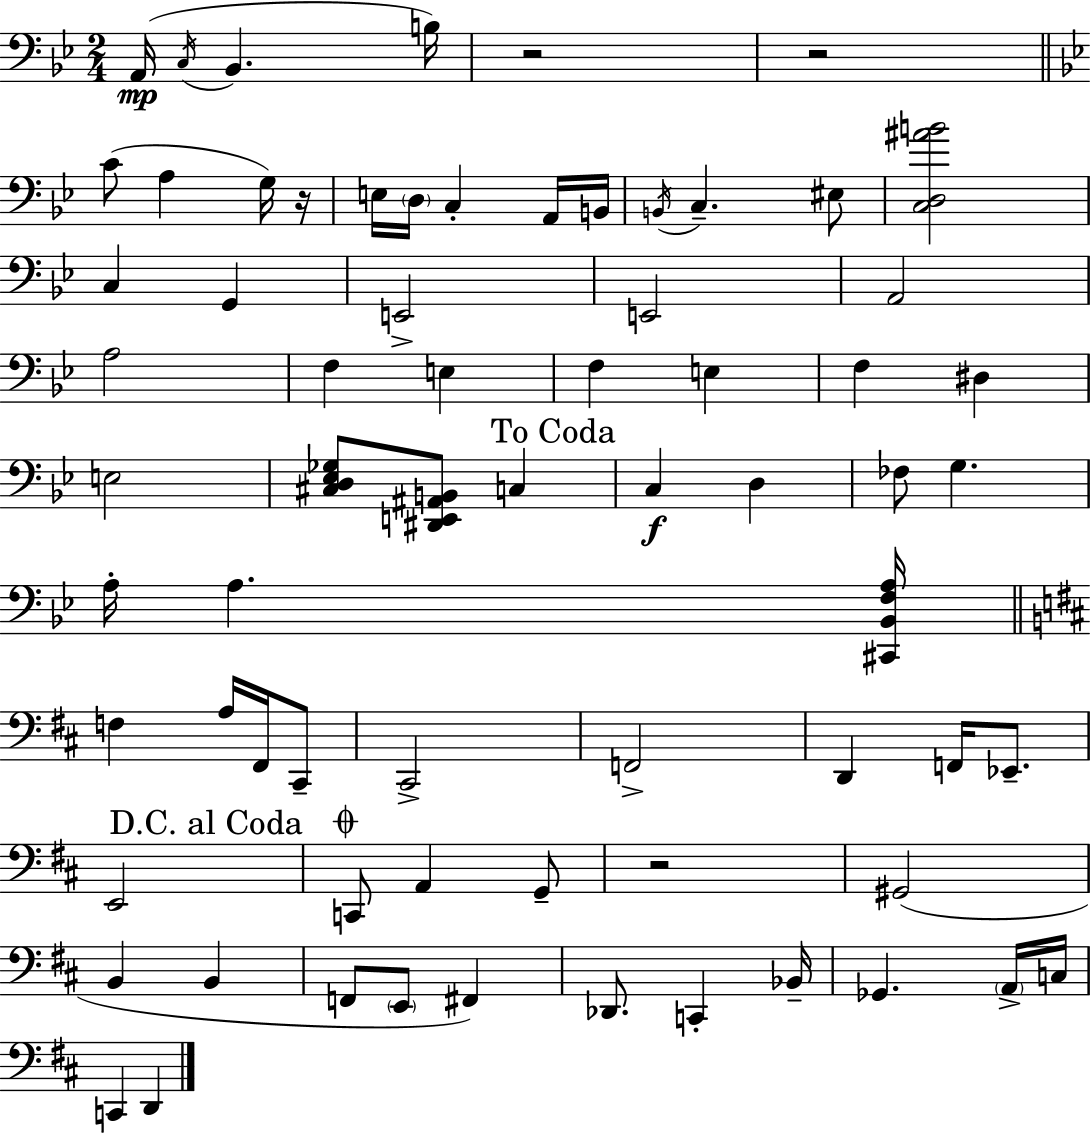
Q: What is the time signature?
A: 2/4